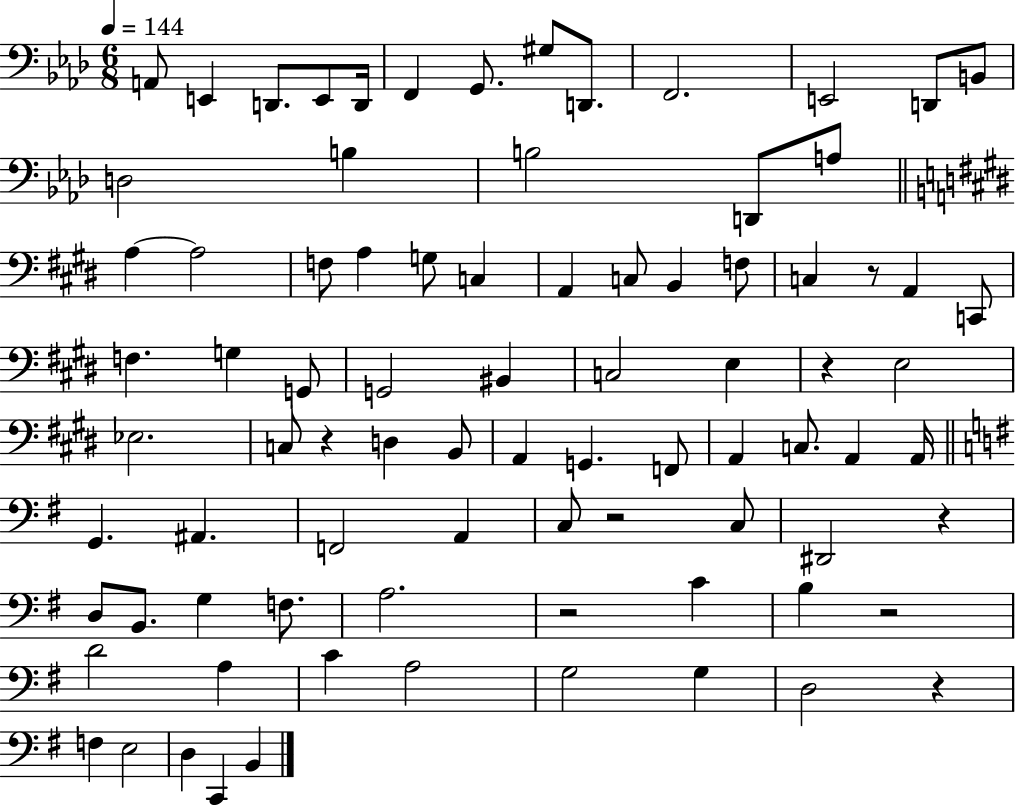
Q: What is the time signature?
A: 6/8